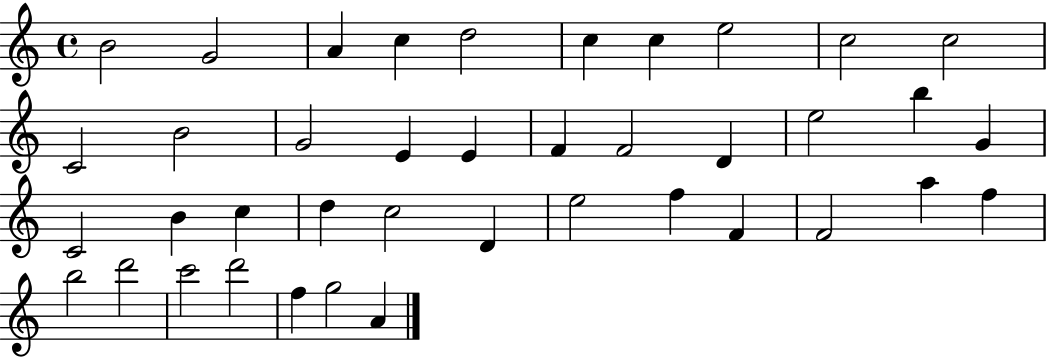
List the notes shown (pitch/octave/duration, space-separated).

B4/h G4/h A4/q C5/q D5/h C5/q C5/q E5/h C5/h C5/h C4/h B4/h G4/h E4/q E4/q F4/q F4/h D4/q E5/h B5/q G4/q C4/h B4/q C5/q D5/q C5/h D4/q E5/h F5/q F4/q F4/h A5/q F5/q B5/h D6/h C6/h D6/h F5/q G5/h A4/q